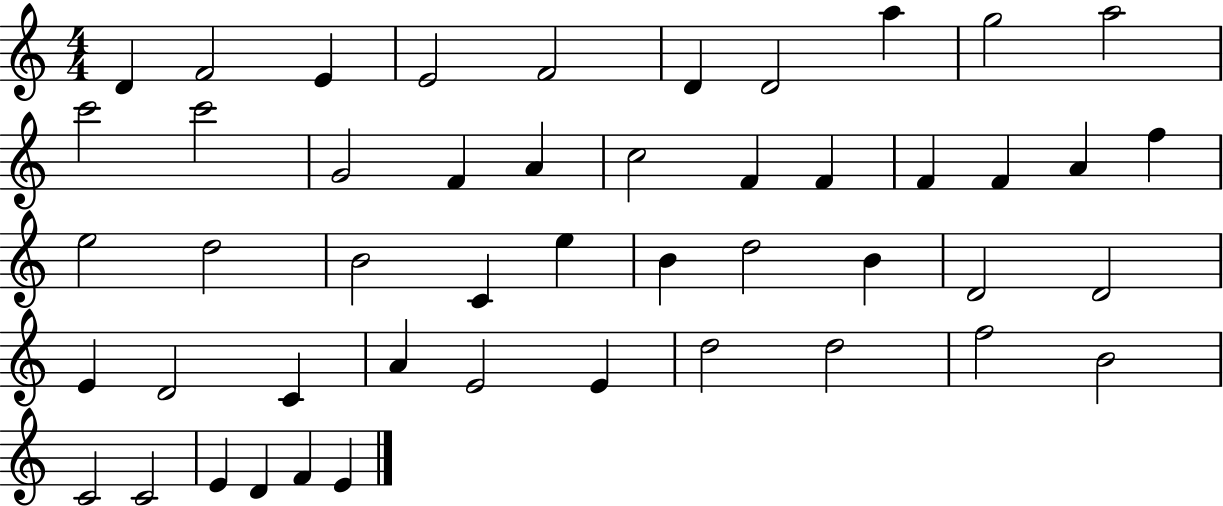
X:1
T:
M:4/4
L:1/8
K:C
D2 F4 E2 | E4 F4 | D2 D4 a2 | g4 a4 |
c'4 c'4 | G4 F2 A2 | c4 F2 F2 | F2 F2 A2 f2 |
e4 d4 | B4 C2 e2 | B2 d4 B2 | D4 D4 |
E2 D4 C2 | A2 E4 E2 | d4 d4 | f4 B4 |
C4 C4 | E2 D2 F2 E2 |]